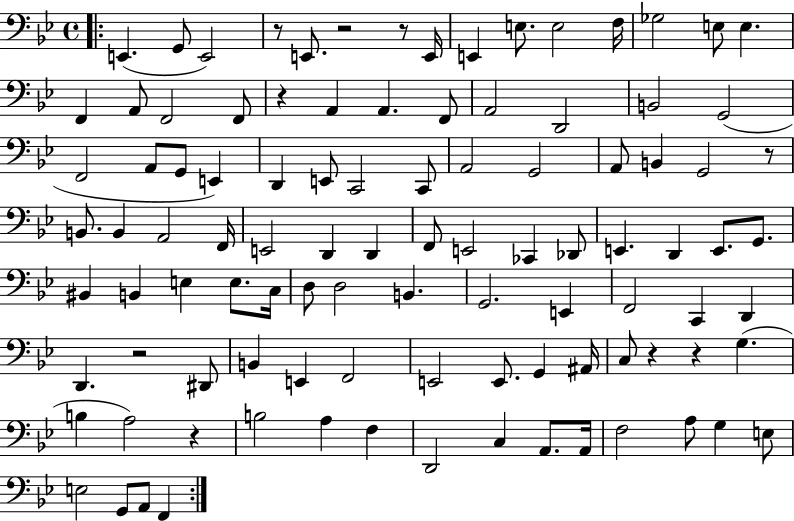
E2/q. G2/e E2/h R/e E2/e. R/h R/e E2/s E2/q E3/e. E3/h F3/s Gb3/h E3/e E3/q. F2/q A2/e F2/h F2/e R/q A2/q A2/q. F2/e A2/h D2/h B2/h G2/h F2/h A2/e G2/e E2/q D2/q E2/e C2/h C2/e A2/h G2/h A2/e B2/q G2/h R/e B2/e. B2/q A2/h F2/s E2/h D2/q D2/q F2/e E2/h Cb2/q Db2/e E2/q. D2/q E2/e. G2/e. B#2/q B2/q E3/q E3/e. C3/s D3/e D3/h B2/q. G2/h. E2/q F2/h C2/q D2/q D2/q. R/h D#2/e B2/q E2/q F2/h E2/h E2/e. G2/q A#2/s C3/e R/q R/q G3/q. B3/q A3/h R/q B3/h A3/q F3/q D2/h C3/q A2/e. A2/s F3/h A3/e G3/q E3/e E3/h G2/e A2/e F2/q